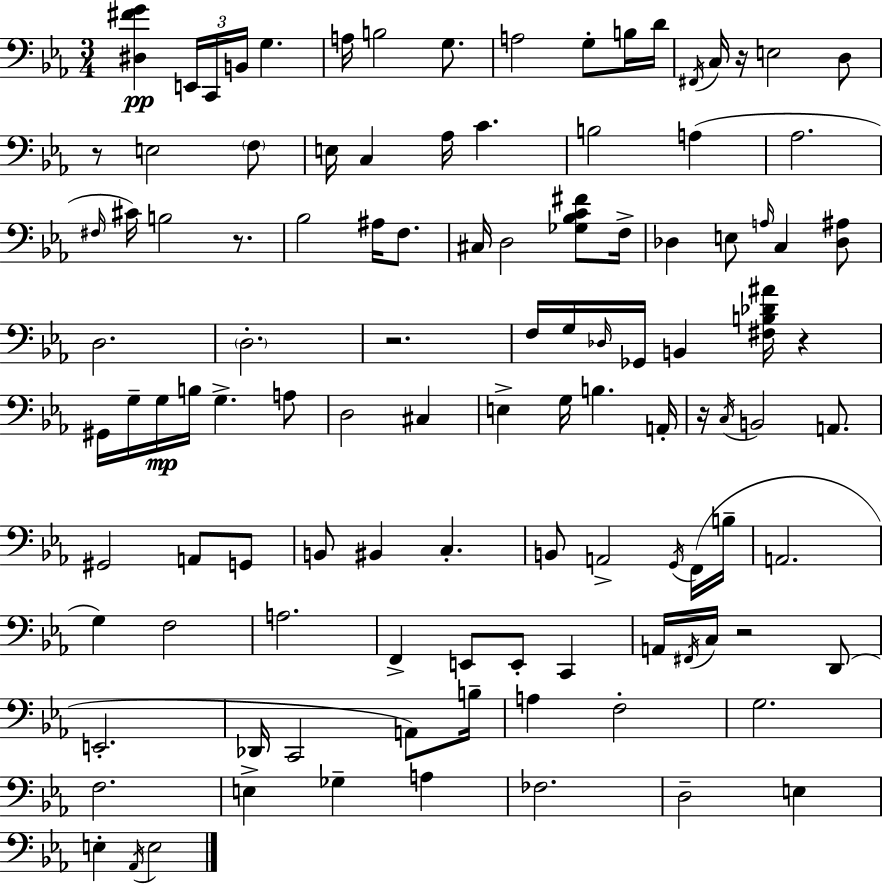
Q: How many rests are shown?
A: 7